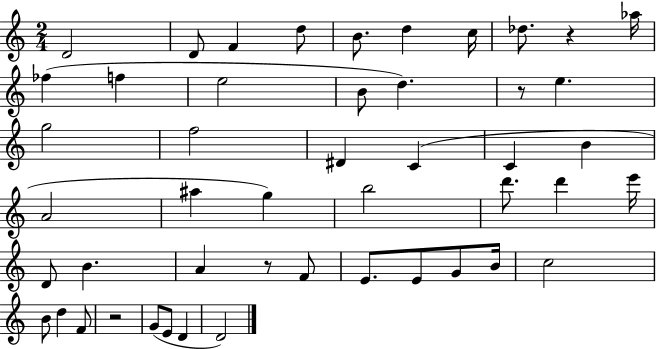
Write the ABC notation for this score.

X:1
T:
M:2/4
L:1/8
K:C
D4 | D F2 d | B3/2 d2 c/2 | _d3/2 z2 _a/2 |
(_f2 =f2 | e4 | B d3) | z e3 |
g4 | f4 | ^D2 (C2 | C2 B2 |
A4 | ^a2 g2) | b4 | d'3/2 d'2 e'/2 |
D B3 | A2 z F | E3/2 E G B/2 | c4 |
B d2 F | z4 | (G E D2 | D4) |]